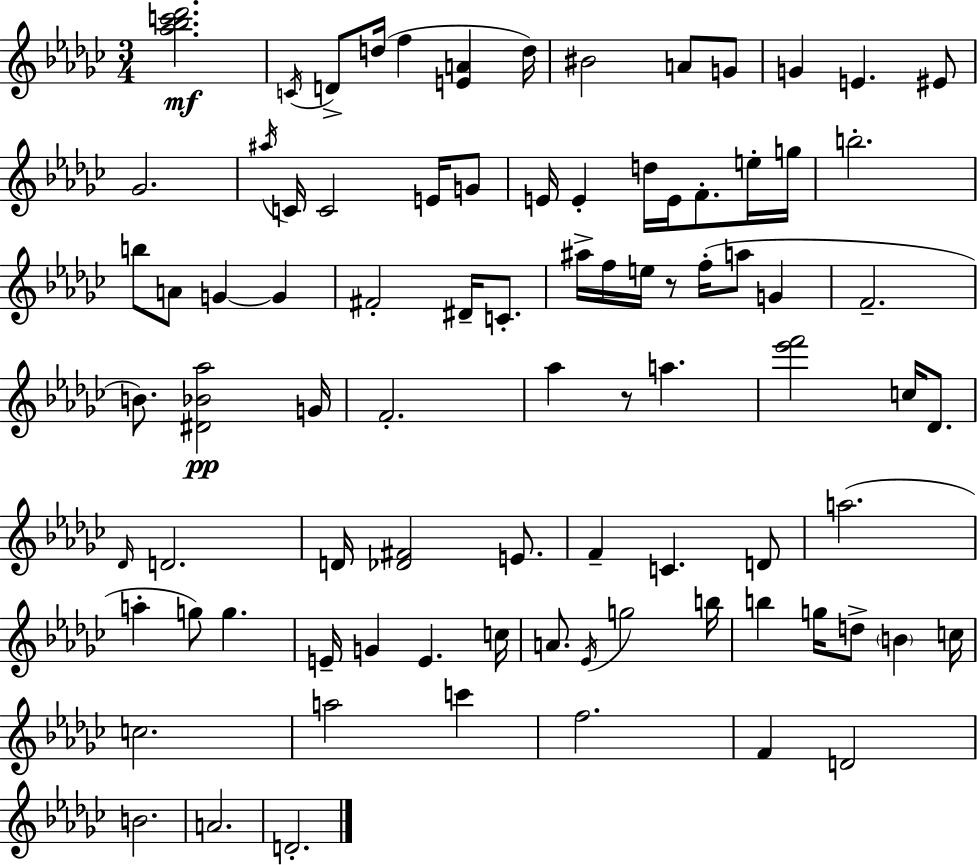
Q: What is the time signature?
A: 3/4